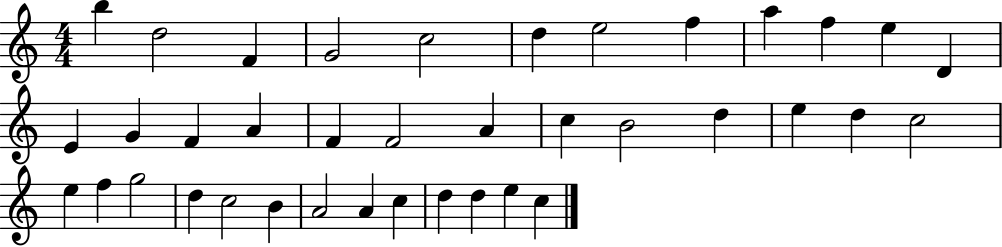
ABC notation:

X:1
T:
M:4/4
L:1/8
K:C
b2 d4 F2 | G4 c4 | d2 e4 f2 | a2 f2 e2 D2 |
E2 G2 F2 A2 | F2 F4 A2 | c2 B4 d2 | e2 d2 c4 |
e2 f2 g4 | d2 c4 B2 | A4 A2 c2 | d2 d2 e2 c2 |]